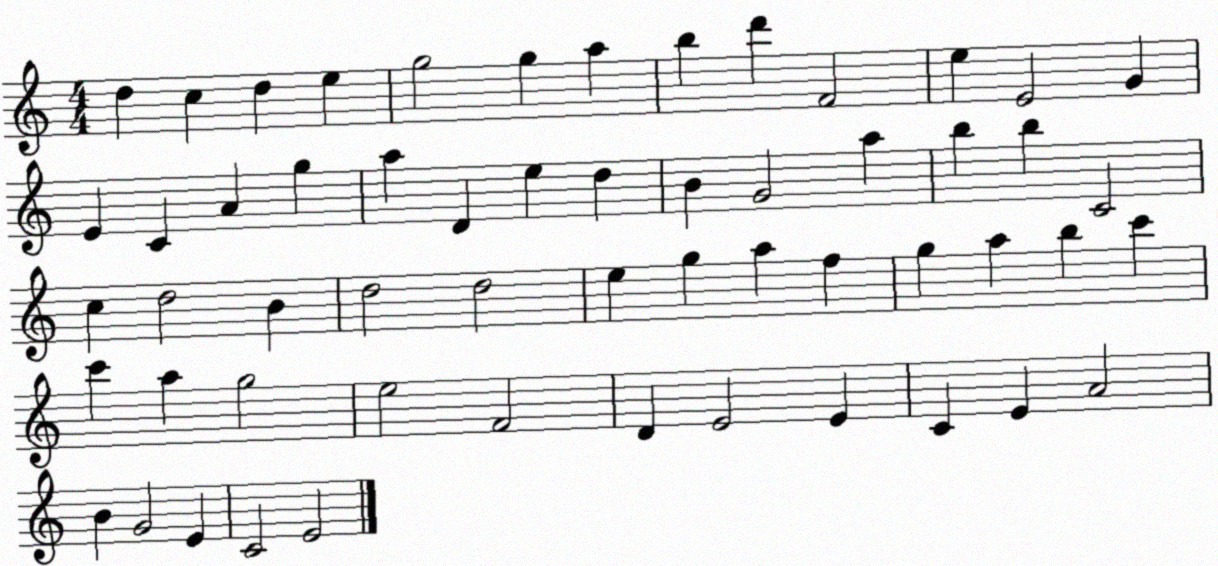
X:1
T:
M:4/4
L:1/8
K:C
d2 c2 d2 e2 | g4 g2 a2 | b2 d'2 F4 | e2 E4 G2 |
E2 C2 A2 g2 | a2 D2 e2 d2 | B2 G4 a2 | b2 b2 C4 |
c2 d4 B2 | d4 d4 | e2 g2 a2 f2 | g2 a2 b2 c'2 |
c'2 a2 g4 | e4 F4 | D2 E4 E2 | C2 E2 A4 |
B2 G4 E2 | C4 E4 |]